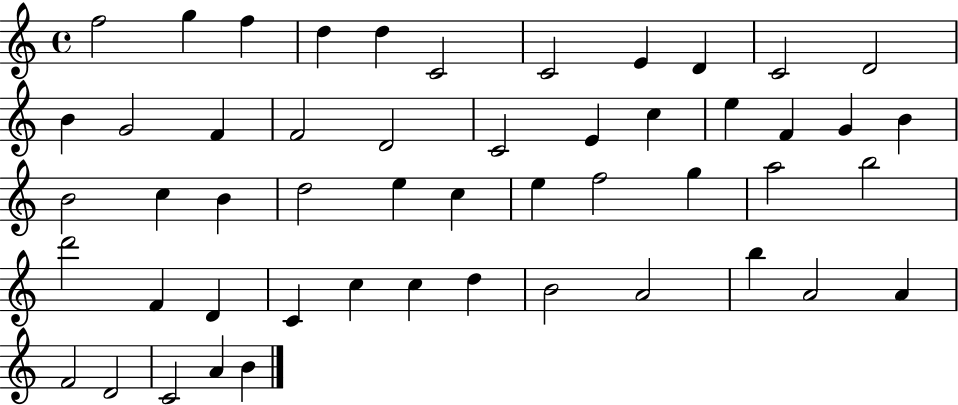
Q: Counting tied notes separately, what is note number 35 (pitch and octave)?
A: D6